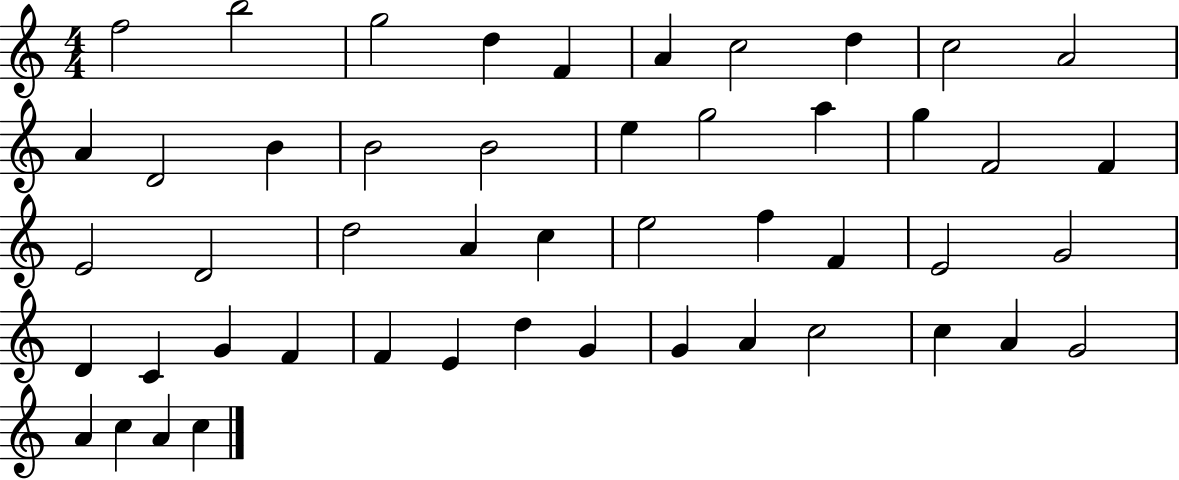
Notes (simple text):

F5/h B5/h G5/h D5/q F4/q A4/q C5/h D5/q C5/h A4/h A4/q D4/h B4/q B4/h B4/h E5/q G5/h A5/q G5/q F4/h F4/q E4/h D4/h D5/h A4/q C5/q E5/h F5/q F4/q E4/h G4/h D4/q C4/q G4/q F4/q F4/q E4/q D5/q G4/q G4/q A4/q C5/h C5/q A4/q G4/h A4/q C5/q A4/q C5/q